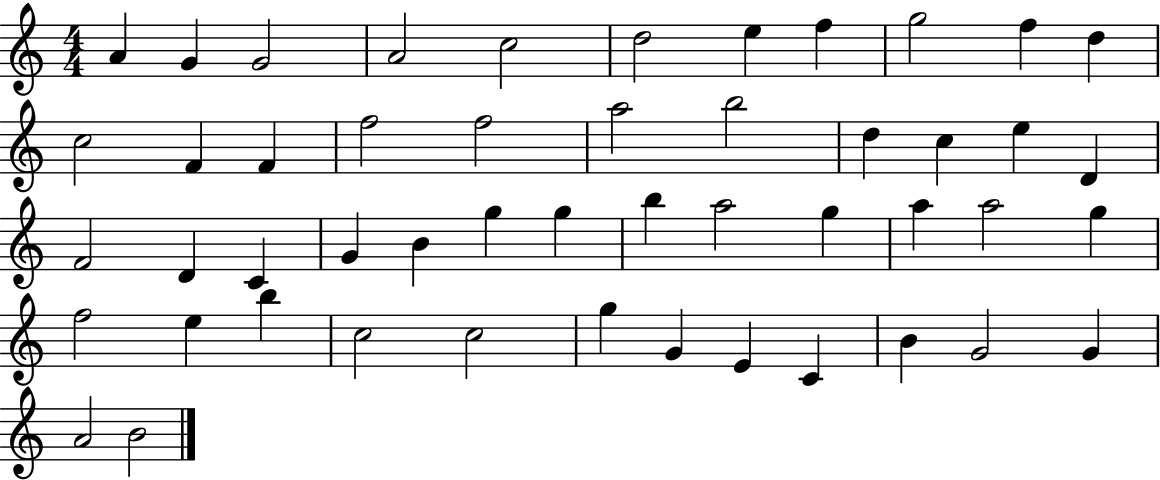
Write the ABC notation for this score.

X:1
T:
M:4/4
L:1/8
K:C
A2 G2 G4 | A4 c4 | d4 e2 f2 | g4 f2 d2 |
c4 F2 F2 | f4 f4 | a4 b4 | d2 c2 e2 D2 |
F4 D2 C2 | G2 B2 g2 g2 | b2 a4 g2 | a2 a4 g2 |
f4 e2 b2 | c4 c4 | g2 G2 E2 C2 | B2 G4 G2 |
A4 B4 |]